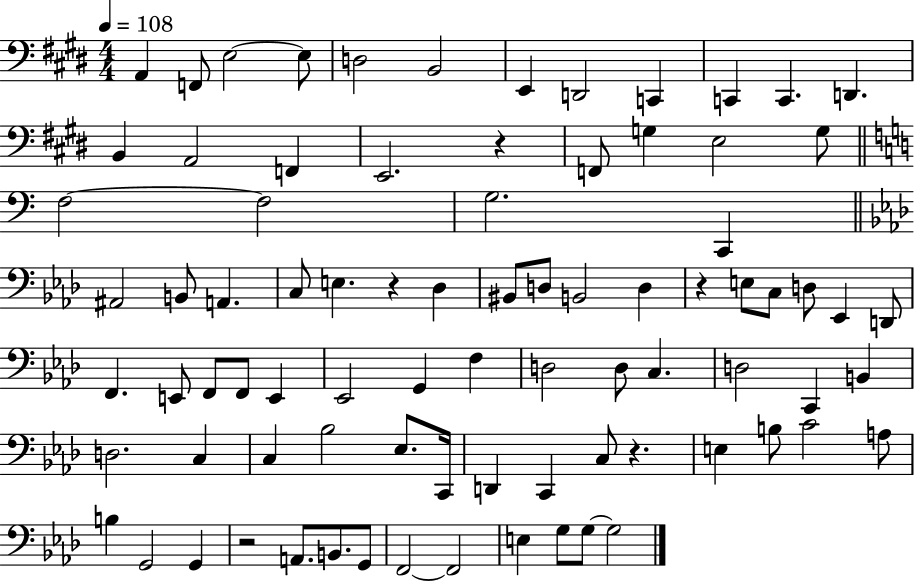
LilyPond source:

{
  \clef bass
  \numericTimeSignature
  \time 4/4
  \key e \major
  \tempo 4 = 108
  a,4 f,8 e2~ e8 | d2 b,2 | e,4 d,2 c,4 | c,4 c,4. d,4. | \break b,4 a,2 f,4 | e,2. r4 | f,8 g4 e2 g8 | \bar "||" \break \key a \minor f2~ f2 | g2. c,4 | \bar "||" \break \key aes \major ais,2 b,8 a,4. | c8 e4. r4 des4 | bis,8 d8 b,2 d4 | r4 e8 c8 d8 ees,4 d,8 | \break f,4. e,8 f,8 f,8 e,4 | ees,2 g,4 f4 | d2 d8 c4. | d2 c,4 b,4 | \break d2. c4 | c4 bes2 ees8. c,16 | d,4 c,4 c8 r4. | e4 b8 c'2 a8 | \break b4 g,2 g,4 | r2 a,8. b,8. g,8 | f,2~ f,2 | e4 g8 g8~ g2 | \break \bar "|."
}